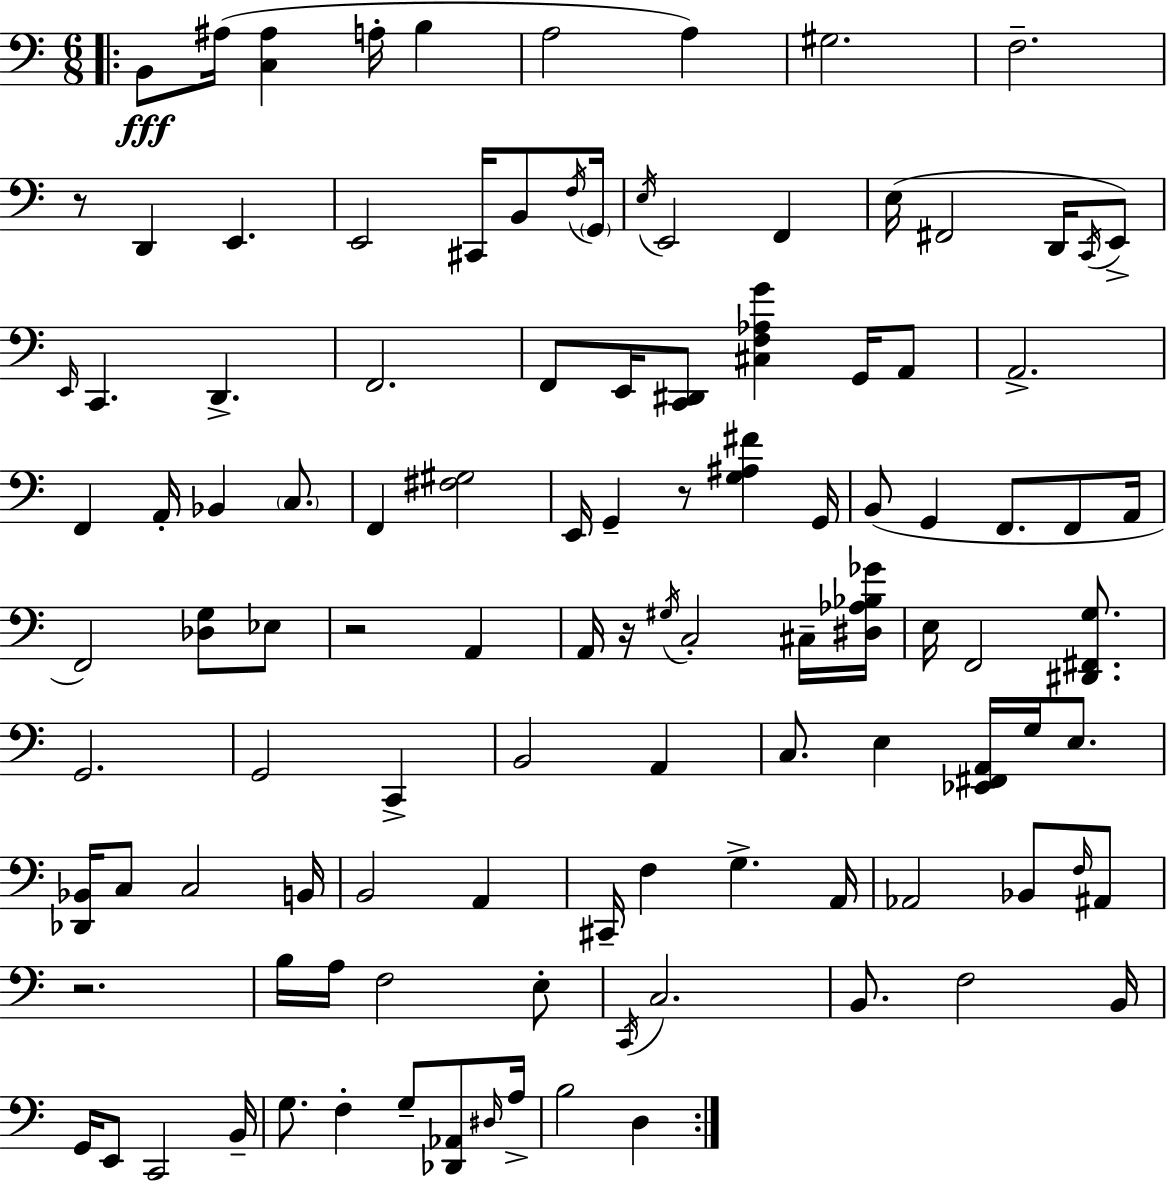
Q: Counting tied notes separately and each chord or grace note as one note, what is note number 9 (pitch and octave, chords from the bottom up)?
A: F3